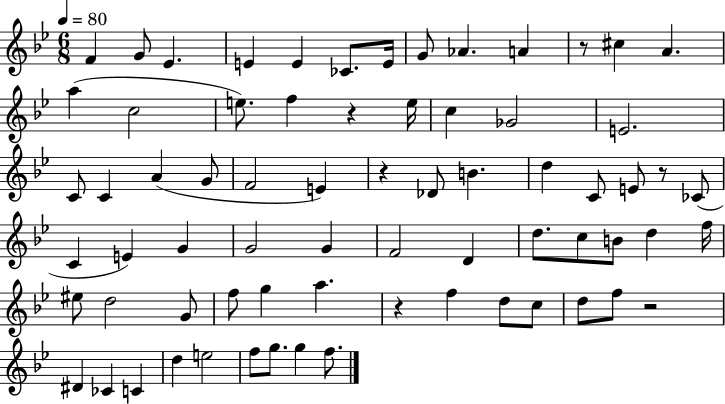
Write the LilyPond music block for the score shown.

{
  \clef treble
  \numericTimeSignature
  \time 6/8
  \key bes \major
  \tempo 4 = 80
  f'4 g'8 ees'4. | e'4 e'4 ces'8. e'16 | g'8 aes'4. a'4 | r8 cis''4 a'4. | \break a''4( c''2 | e''8.) f''4 r4 e''16 | c''4 ges'2 | e'2. | \break c'8 c'4 a'4( g'8 | f'2 e'4) | r4 des'8 b'4. | d''4 c'8 e'8 r8 ces'8( | \break c'4 e'4) g'4 | g'2 g'4 | f'2 d'4 | d''8. c''8 b'8 d''4 f''16 | \break eis''8 d''2 g'8 | f''8 g''4 a''4. | r4 f''4 d''8 c''8 | d''8 f''8 r2 | \break dis'4 ces'4 c'4 | d''4 e''2 | f''8 g''8. g''4 f''8. | \bar "|."
}